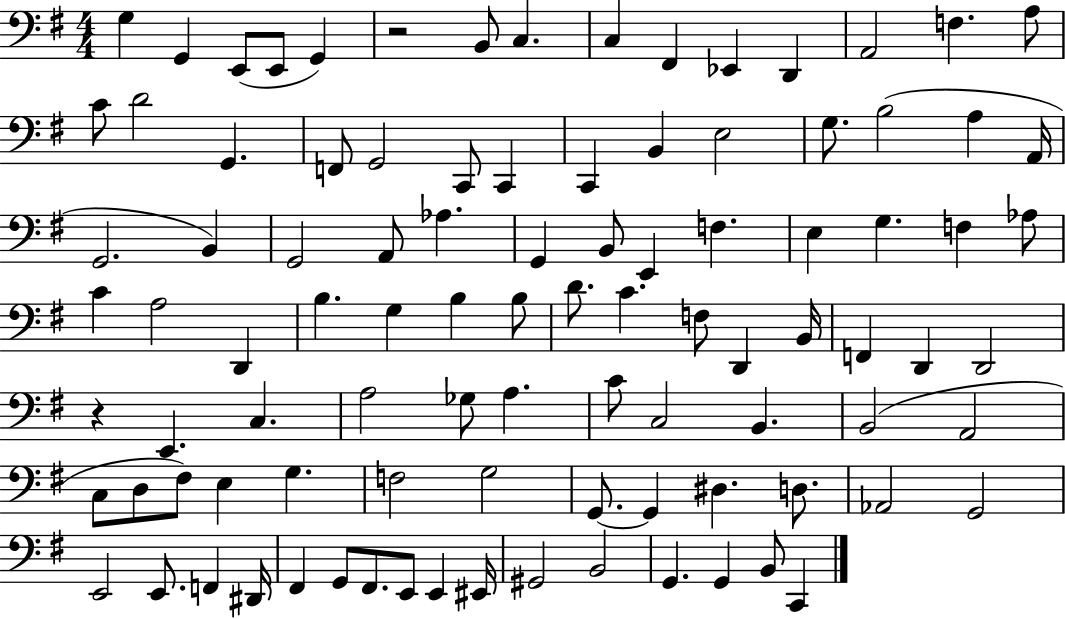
{
  \clef bass
  \numericTimeSignature
  \time 4/4
  \key g \major
  g4 g,4 e,8( e,8 g,4) | r2 b,8 c4. | c4 fis,4 ees,4 d,4 | a,2 f4. a8 | \break c'8 d'2 g,4. | f,8 g,2 c,8 c,4 | c,4 b,4 e2 | g8. b2( a4 a,16 | \break g,2. b,4) | g,2 a,8 aes4. | g,4 b,8 e,4 f4. | e4 g4. f4 aes8 | \break c'4 a2 d,4 | b4. g4 b4 b8 | d'8. c'4. f8 d,4 b,16 | f,4 d,4 d,2 | \break r4 e,4. c4. | a2 ges8 a4. | c'8 c2 b,4. | b,2( a,2 | \break c8 d8 fis8) e4 g4. | f2 g2 | g,8.~ g,4 dis4. d8. | aes,2 g,2 | \break e,2 e,8. f,4 dis,16 | fis,4 g,8 fis,8. e,8 e,4 eis,16 | gis,2 b,2 | g,4. g,4 b,8 c,4 | \break \bar "|."
}